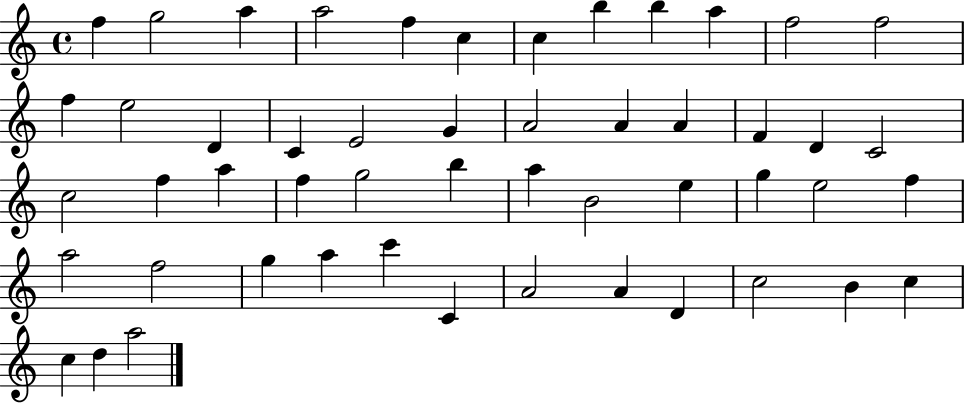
X:1
T:
M:C
L:1/8
K:C
f2 g4 a2 | a4 f2 c2 | c2 b2 b2 a2 | f4 f4 |
f2 e4 D2 | C2 E4 G2 | A4 A2 A2 | F2 D2 C4 |
c4 f2 a2 | f2 g4 b2 | a2 B4 e2 | g2 e4 f2 |
a4 f4 | g2 a2 c'2 C2 | A4 A2 D2 | c4 B2 c2 |
c2 d2 a4 |]